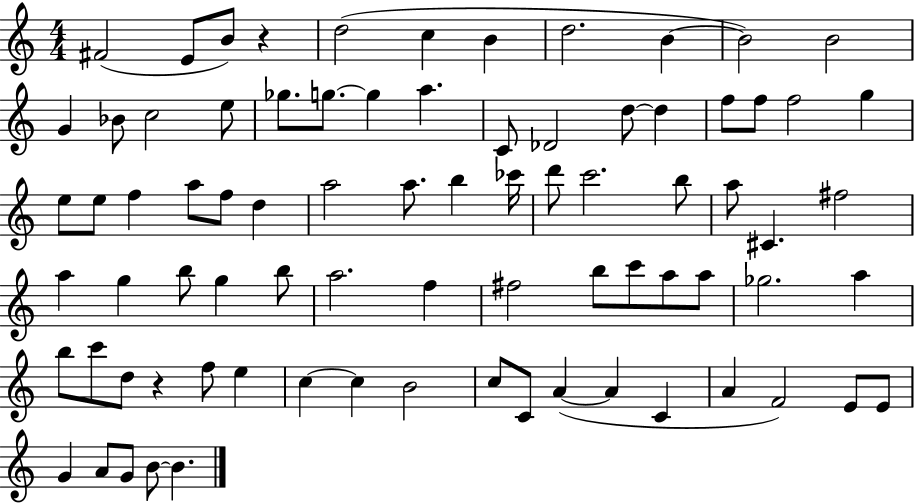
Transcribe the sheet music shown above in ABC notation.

X:1
T:
M:4/4
L:1/8
K:C
(^F4 E B) z2 | (d4 c2 B2 | d6 B2- | B4) B4 |
G2 _B c4 e | _g3/2 =g3/2- =g2 a3 | C _D4 =d- =d2 | f f f4 g2 |
e e f2 a f d2 | a4 a3/2 b2 _c'/2 | d' c'6 b | a ^C3 ^f4 |
a2 g2 b g2 b | a6 f2 | ^f4 b c' a a | _g6 a2 |
b c' d z2 f e2 | c2- c2 B4 | c C (A2- A2 C2 | A2 F4) E E |
G2 A G B- B3 |]